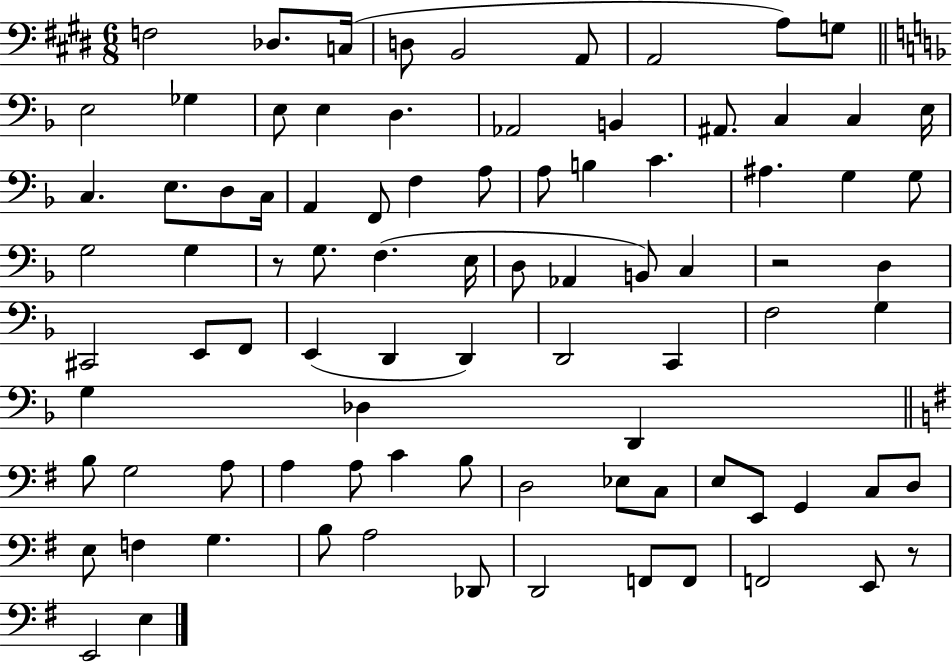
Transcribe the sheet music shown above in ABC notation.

X:1
T:
M:6/8
L:1/8
K:E clef=bass
=F,4 _D,3/2 (=C,/2 | =D, B,,4 A,, | A,,4 A,) =G, ||
K:F clef=bass
E,4 _G,2 | E, E,2 D,3 | _A,,4 =B,,2 | ^A,,3/2 C,2 C,2 E,/2 |
C,3 E,3/2 D, C,/2 | A,,2 F,, F,2 A, | A, =B,2 C3 | ^A,3 G,2 G, |
G,4 G,2 | z G,3/2 (F,3 E,/2 | D, _A,,2 =B,,) C,2 | z4 D,2 |
^C,,4 E,, F,, | (E,,2 D,,2 D,,2) | D,,4 C,,2 | F,4 G,2 |
G,2 _D,2 =D,,2 ||
K:G clef=bass
B, G,4 A, | A,2 A, C2 B, | D,4 _E, C, | E, E,, G,,2 C, D, |
E, =F,2 G,3 | B, A,4 _D,, | D,,4 =F,, =F,, | =F,,4 E,, z |
E,,4 E,2 |]